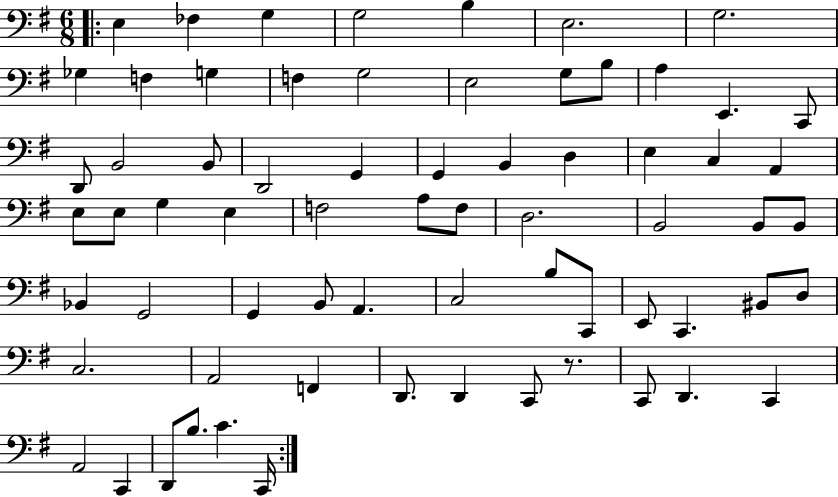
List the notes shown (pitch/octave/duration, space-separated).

E3/q Fb3/q G3/q G3/h B3/q E3/h. G3/h. Gb3/q F3/q G3/q F3/q G3/h E3/h G3/e B3/e A3/q E2/q. C2/e D2/e B2/h B2/e D2/h G2/q G2/q B2/q D3/q E3/q C3/q A2/q E3/e E3/e G3/q E3/q F3/h A3/e F3/e D3/h. B2/h B2/e B2/e Bb2/q G2/h G2/q B2/e A2/q. C3/h B3/e C2/e E2/e C2/q. B#2/e D3/e C3/h. A2/h F2/q D2/e. D2/q C2/e R/e. C2/e D2/q. C2/q A2/h C2/q D2/e B3/e. C4/q. C2/s